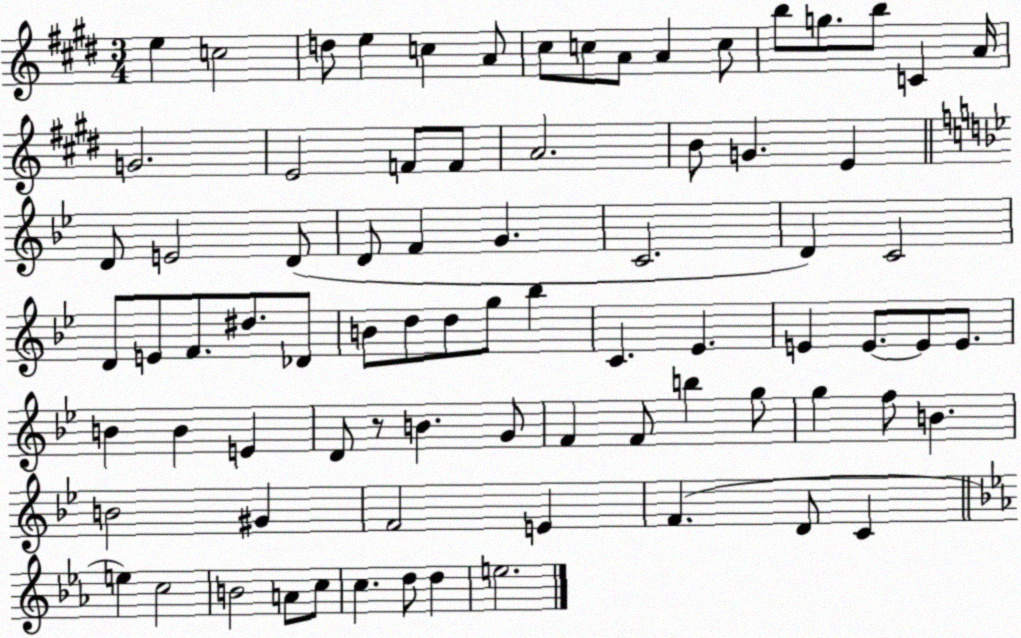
X:1
T:
M:3/4
L:1/8
K:E
e2 =c4 | =d e2 =c2 A | c =c A A2 =c | b =g3/2 b =C2 A/2 |
=G6 | E4 =F =F | A6 | B =G3 E2 ||
K:Gm
D =E4 (D | D F2 G3 | C6 | D2) C4 |
D =E F3/2 ^d3/2 _D | =B d d g _b2 | C3 E3 | =E2 =E3/2- =E =E3/2 |
=B2 =B2 =E2 | D z =B3 G | F2 F =b2 g | g2 f =B3 |
=B4 ^G2 | F4 =E2 | (F3 D C2 ||
K:Eb
=e2) c4 | =B4 =A c | c3 d d2 | =e6 |]